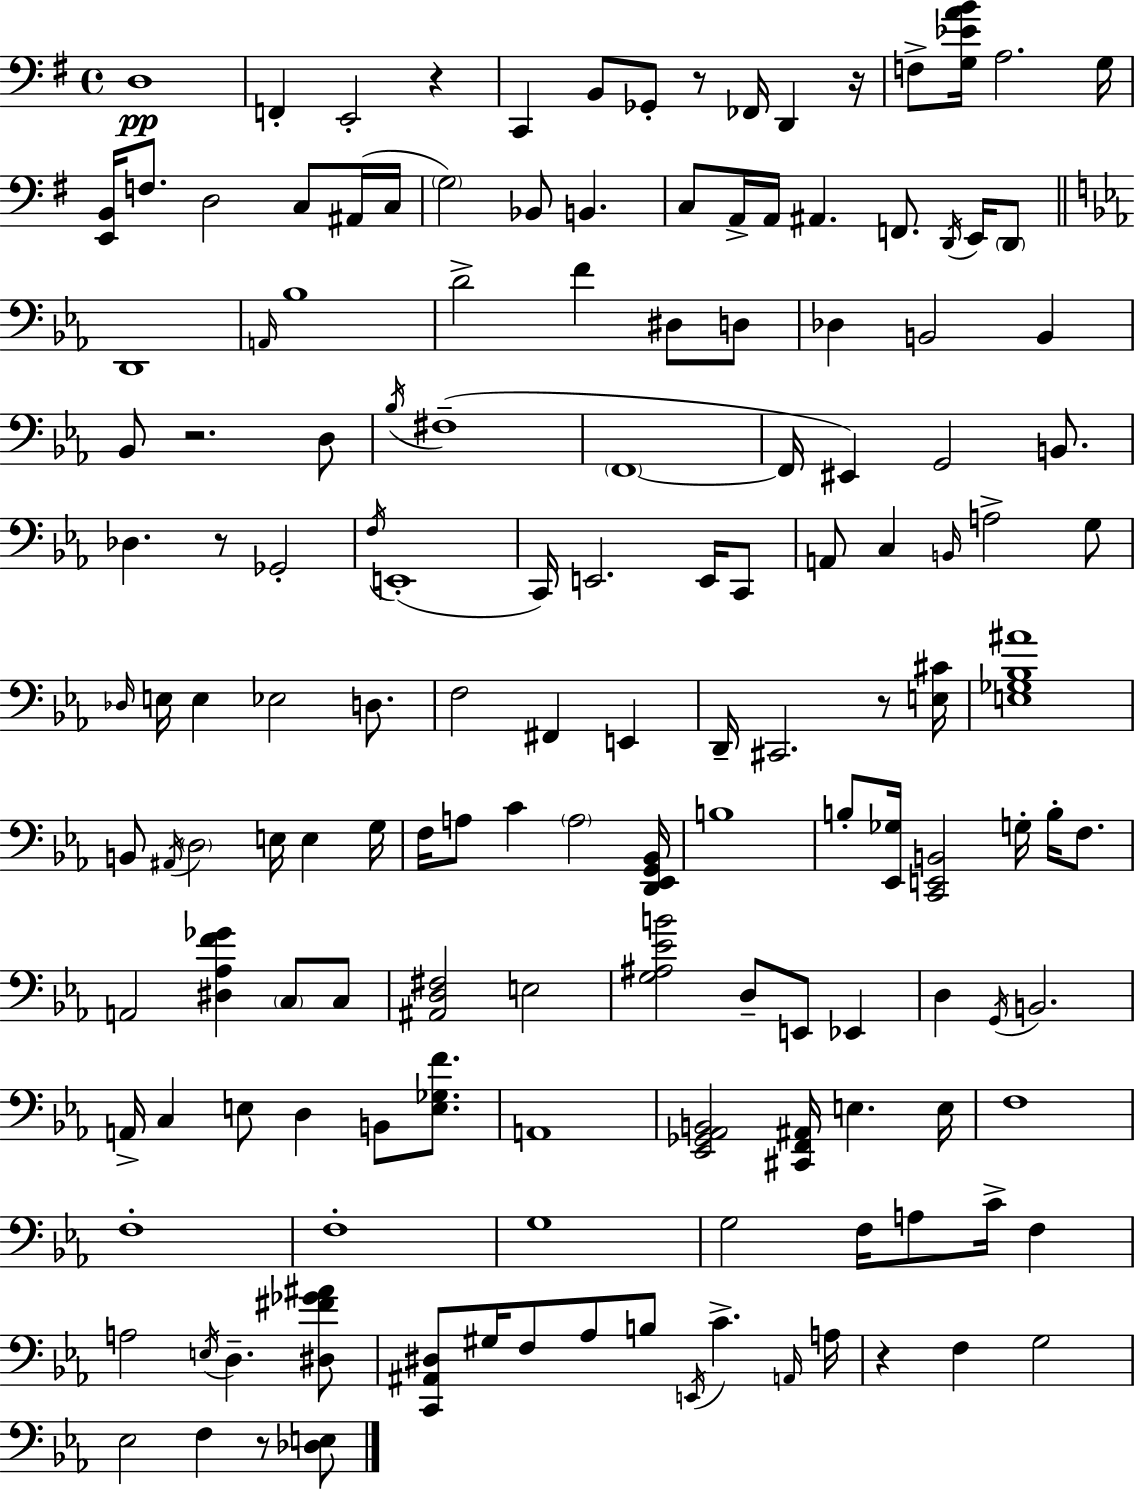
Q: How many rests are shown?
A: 8